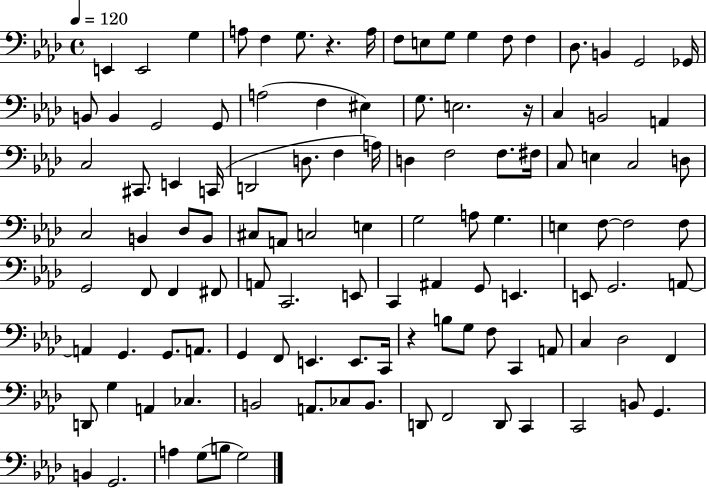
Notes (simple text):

E2/q E2/h G3/q A3/e F3/q G3/e. R/q. A3/s F3/e E3/e G3/e G3/q F3/e F3/q Db3/e. B2/q G2/h Gb2/s B2/e B2/q G2/h G2/e A3/h F3/q E#3/q G3/e. E3/h. R/s C3/q B2/h A2/q C3/h C#2/e. E2/q C2/s D2/h D3/e. F3/q A3/s D3/q F3/h F3/e. F#3/s C3/e E3/q C3/h D3/e C3/h B2/q Db3/e B2/e C#3/e A2/e C3/h E3/q G3/h A3/e G3/q. E3/q F3/e F3/h F3/e G2/h F2/e F2/q F#2/e A2/e C2/h. E2/e C2/q A#2/q G2/e E2/q. E2/e G2/h. A2/e A2/q G2/q. G2/e. A2/e. G2/q F2/e E2/q. E2/e. C2/s R/q B3/e G3/e F3/e C2/q A2/e C3/q Db3/h F2/q D2/e G3/q A2/q Cb3/q. B2/h A2/e. Cb3/e B2/e. D2/e F2/h D2/e C2/q C2/h B2/e G2/q. B2/q G2/h. A3/q G3/e B3/e G3/h